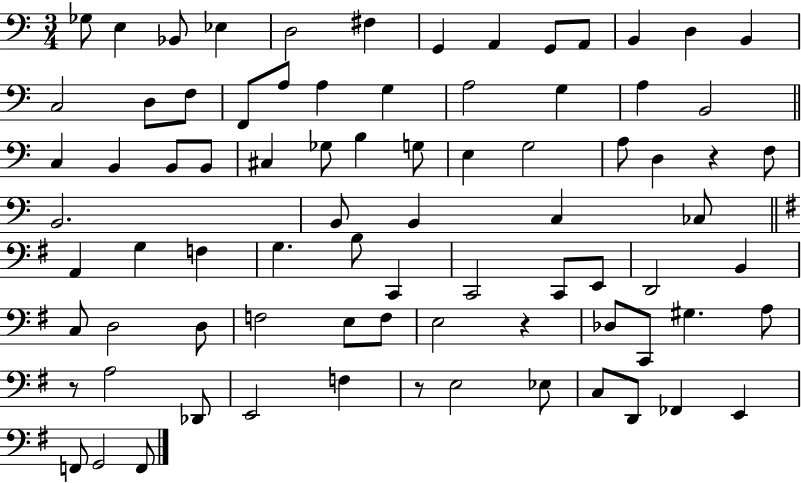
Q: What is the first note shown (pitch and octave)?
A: Gb3